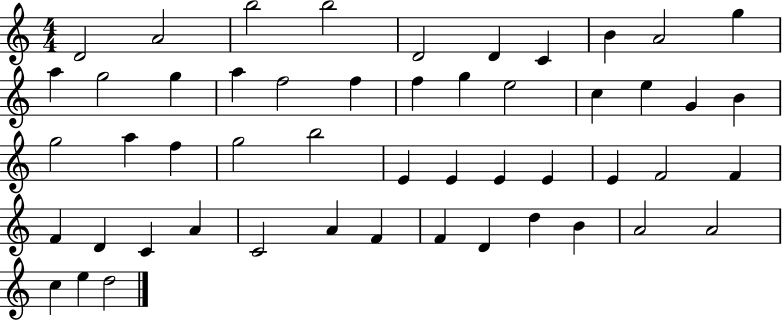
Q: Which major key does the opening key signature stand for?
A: C major